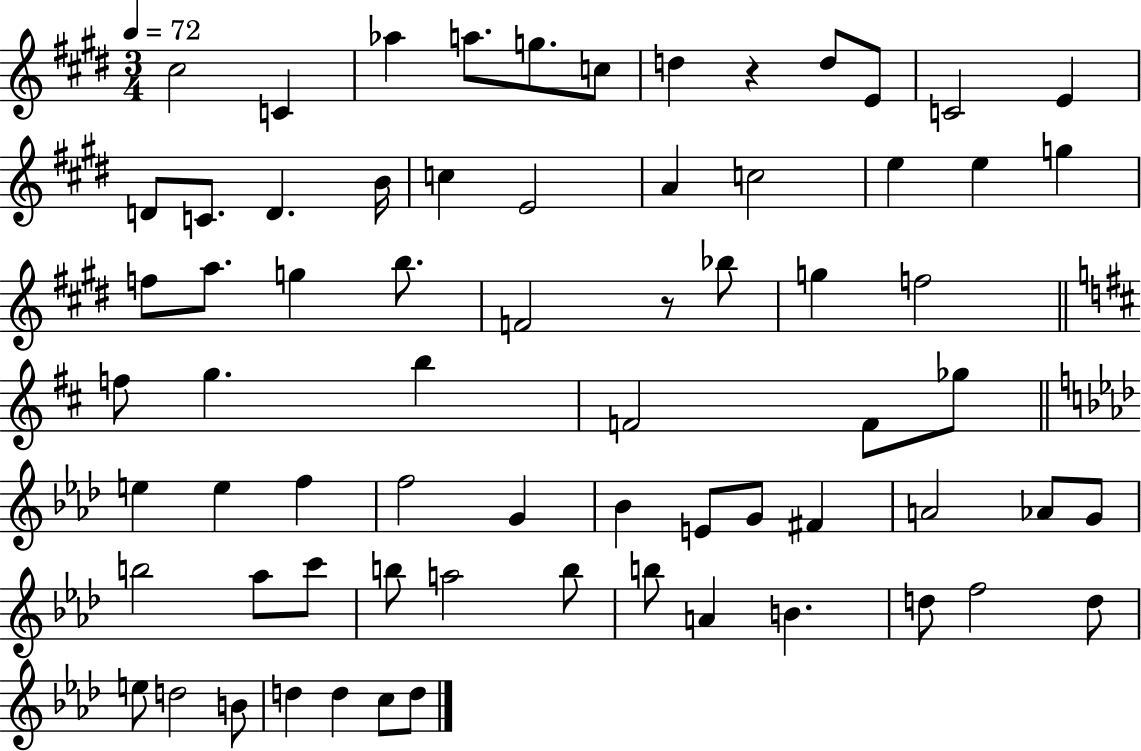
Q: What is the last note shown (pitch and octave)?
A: D5